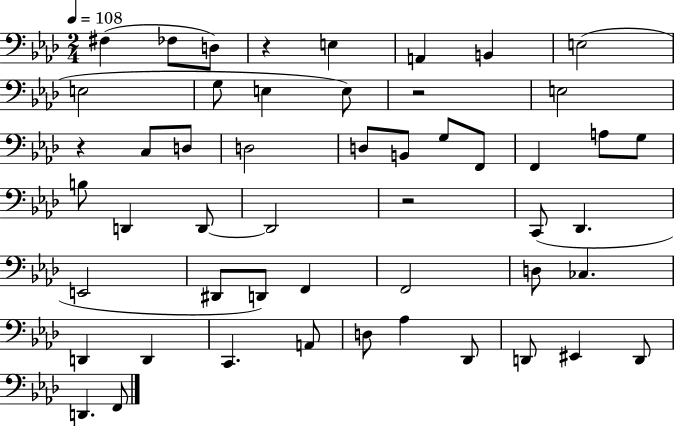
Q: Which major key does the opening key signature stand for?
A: Ab major